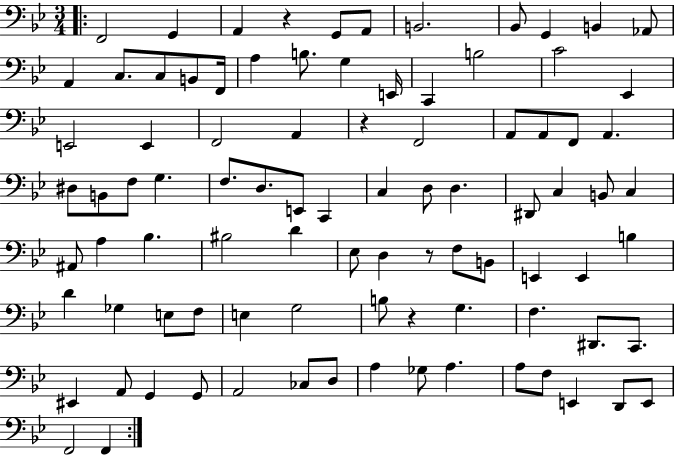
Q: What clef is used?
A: bass